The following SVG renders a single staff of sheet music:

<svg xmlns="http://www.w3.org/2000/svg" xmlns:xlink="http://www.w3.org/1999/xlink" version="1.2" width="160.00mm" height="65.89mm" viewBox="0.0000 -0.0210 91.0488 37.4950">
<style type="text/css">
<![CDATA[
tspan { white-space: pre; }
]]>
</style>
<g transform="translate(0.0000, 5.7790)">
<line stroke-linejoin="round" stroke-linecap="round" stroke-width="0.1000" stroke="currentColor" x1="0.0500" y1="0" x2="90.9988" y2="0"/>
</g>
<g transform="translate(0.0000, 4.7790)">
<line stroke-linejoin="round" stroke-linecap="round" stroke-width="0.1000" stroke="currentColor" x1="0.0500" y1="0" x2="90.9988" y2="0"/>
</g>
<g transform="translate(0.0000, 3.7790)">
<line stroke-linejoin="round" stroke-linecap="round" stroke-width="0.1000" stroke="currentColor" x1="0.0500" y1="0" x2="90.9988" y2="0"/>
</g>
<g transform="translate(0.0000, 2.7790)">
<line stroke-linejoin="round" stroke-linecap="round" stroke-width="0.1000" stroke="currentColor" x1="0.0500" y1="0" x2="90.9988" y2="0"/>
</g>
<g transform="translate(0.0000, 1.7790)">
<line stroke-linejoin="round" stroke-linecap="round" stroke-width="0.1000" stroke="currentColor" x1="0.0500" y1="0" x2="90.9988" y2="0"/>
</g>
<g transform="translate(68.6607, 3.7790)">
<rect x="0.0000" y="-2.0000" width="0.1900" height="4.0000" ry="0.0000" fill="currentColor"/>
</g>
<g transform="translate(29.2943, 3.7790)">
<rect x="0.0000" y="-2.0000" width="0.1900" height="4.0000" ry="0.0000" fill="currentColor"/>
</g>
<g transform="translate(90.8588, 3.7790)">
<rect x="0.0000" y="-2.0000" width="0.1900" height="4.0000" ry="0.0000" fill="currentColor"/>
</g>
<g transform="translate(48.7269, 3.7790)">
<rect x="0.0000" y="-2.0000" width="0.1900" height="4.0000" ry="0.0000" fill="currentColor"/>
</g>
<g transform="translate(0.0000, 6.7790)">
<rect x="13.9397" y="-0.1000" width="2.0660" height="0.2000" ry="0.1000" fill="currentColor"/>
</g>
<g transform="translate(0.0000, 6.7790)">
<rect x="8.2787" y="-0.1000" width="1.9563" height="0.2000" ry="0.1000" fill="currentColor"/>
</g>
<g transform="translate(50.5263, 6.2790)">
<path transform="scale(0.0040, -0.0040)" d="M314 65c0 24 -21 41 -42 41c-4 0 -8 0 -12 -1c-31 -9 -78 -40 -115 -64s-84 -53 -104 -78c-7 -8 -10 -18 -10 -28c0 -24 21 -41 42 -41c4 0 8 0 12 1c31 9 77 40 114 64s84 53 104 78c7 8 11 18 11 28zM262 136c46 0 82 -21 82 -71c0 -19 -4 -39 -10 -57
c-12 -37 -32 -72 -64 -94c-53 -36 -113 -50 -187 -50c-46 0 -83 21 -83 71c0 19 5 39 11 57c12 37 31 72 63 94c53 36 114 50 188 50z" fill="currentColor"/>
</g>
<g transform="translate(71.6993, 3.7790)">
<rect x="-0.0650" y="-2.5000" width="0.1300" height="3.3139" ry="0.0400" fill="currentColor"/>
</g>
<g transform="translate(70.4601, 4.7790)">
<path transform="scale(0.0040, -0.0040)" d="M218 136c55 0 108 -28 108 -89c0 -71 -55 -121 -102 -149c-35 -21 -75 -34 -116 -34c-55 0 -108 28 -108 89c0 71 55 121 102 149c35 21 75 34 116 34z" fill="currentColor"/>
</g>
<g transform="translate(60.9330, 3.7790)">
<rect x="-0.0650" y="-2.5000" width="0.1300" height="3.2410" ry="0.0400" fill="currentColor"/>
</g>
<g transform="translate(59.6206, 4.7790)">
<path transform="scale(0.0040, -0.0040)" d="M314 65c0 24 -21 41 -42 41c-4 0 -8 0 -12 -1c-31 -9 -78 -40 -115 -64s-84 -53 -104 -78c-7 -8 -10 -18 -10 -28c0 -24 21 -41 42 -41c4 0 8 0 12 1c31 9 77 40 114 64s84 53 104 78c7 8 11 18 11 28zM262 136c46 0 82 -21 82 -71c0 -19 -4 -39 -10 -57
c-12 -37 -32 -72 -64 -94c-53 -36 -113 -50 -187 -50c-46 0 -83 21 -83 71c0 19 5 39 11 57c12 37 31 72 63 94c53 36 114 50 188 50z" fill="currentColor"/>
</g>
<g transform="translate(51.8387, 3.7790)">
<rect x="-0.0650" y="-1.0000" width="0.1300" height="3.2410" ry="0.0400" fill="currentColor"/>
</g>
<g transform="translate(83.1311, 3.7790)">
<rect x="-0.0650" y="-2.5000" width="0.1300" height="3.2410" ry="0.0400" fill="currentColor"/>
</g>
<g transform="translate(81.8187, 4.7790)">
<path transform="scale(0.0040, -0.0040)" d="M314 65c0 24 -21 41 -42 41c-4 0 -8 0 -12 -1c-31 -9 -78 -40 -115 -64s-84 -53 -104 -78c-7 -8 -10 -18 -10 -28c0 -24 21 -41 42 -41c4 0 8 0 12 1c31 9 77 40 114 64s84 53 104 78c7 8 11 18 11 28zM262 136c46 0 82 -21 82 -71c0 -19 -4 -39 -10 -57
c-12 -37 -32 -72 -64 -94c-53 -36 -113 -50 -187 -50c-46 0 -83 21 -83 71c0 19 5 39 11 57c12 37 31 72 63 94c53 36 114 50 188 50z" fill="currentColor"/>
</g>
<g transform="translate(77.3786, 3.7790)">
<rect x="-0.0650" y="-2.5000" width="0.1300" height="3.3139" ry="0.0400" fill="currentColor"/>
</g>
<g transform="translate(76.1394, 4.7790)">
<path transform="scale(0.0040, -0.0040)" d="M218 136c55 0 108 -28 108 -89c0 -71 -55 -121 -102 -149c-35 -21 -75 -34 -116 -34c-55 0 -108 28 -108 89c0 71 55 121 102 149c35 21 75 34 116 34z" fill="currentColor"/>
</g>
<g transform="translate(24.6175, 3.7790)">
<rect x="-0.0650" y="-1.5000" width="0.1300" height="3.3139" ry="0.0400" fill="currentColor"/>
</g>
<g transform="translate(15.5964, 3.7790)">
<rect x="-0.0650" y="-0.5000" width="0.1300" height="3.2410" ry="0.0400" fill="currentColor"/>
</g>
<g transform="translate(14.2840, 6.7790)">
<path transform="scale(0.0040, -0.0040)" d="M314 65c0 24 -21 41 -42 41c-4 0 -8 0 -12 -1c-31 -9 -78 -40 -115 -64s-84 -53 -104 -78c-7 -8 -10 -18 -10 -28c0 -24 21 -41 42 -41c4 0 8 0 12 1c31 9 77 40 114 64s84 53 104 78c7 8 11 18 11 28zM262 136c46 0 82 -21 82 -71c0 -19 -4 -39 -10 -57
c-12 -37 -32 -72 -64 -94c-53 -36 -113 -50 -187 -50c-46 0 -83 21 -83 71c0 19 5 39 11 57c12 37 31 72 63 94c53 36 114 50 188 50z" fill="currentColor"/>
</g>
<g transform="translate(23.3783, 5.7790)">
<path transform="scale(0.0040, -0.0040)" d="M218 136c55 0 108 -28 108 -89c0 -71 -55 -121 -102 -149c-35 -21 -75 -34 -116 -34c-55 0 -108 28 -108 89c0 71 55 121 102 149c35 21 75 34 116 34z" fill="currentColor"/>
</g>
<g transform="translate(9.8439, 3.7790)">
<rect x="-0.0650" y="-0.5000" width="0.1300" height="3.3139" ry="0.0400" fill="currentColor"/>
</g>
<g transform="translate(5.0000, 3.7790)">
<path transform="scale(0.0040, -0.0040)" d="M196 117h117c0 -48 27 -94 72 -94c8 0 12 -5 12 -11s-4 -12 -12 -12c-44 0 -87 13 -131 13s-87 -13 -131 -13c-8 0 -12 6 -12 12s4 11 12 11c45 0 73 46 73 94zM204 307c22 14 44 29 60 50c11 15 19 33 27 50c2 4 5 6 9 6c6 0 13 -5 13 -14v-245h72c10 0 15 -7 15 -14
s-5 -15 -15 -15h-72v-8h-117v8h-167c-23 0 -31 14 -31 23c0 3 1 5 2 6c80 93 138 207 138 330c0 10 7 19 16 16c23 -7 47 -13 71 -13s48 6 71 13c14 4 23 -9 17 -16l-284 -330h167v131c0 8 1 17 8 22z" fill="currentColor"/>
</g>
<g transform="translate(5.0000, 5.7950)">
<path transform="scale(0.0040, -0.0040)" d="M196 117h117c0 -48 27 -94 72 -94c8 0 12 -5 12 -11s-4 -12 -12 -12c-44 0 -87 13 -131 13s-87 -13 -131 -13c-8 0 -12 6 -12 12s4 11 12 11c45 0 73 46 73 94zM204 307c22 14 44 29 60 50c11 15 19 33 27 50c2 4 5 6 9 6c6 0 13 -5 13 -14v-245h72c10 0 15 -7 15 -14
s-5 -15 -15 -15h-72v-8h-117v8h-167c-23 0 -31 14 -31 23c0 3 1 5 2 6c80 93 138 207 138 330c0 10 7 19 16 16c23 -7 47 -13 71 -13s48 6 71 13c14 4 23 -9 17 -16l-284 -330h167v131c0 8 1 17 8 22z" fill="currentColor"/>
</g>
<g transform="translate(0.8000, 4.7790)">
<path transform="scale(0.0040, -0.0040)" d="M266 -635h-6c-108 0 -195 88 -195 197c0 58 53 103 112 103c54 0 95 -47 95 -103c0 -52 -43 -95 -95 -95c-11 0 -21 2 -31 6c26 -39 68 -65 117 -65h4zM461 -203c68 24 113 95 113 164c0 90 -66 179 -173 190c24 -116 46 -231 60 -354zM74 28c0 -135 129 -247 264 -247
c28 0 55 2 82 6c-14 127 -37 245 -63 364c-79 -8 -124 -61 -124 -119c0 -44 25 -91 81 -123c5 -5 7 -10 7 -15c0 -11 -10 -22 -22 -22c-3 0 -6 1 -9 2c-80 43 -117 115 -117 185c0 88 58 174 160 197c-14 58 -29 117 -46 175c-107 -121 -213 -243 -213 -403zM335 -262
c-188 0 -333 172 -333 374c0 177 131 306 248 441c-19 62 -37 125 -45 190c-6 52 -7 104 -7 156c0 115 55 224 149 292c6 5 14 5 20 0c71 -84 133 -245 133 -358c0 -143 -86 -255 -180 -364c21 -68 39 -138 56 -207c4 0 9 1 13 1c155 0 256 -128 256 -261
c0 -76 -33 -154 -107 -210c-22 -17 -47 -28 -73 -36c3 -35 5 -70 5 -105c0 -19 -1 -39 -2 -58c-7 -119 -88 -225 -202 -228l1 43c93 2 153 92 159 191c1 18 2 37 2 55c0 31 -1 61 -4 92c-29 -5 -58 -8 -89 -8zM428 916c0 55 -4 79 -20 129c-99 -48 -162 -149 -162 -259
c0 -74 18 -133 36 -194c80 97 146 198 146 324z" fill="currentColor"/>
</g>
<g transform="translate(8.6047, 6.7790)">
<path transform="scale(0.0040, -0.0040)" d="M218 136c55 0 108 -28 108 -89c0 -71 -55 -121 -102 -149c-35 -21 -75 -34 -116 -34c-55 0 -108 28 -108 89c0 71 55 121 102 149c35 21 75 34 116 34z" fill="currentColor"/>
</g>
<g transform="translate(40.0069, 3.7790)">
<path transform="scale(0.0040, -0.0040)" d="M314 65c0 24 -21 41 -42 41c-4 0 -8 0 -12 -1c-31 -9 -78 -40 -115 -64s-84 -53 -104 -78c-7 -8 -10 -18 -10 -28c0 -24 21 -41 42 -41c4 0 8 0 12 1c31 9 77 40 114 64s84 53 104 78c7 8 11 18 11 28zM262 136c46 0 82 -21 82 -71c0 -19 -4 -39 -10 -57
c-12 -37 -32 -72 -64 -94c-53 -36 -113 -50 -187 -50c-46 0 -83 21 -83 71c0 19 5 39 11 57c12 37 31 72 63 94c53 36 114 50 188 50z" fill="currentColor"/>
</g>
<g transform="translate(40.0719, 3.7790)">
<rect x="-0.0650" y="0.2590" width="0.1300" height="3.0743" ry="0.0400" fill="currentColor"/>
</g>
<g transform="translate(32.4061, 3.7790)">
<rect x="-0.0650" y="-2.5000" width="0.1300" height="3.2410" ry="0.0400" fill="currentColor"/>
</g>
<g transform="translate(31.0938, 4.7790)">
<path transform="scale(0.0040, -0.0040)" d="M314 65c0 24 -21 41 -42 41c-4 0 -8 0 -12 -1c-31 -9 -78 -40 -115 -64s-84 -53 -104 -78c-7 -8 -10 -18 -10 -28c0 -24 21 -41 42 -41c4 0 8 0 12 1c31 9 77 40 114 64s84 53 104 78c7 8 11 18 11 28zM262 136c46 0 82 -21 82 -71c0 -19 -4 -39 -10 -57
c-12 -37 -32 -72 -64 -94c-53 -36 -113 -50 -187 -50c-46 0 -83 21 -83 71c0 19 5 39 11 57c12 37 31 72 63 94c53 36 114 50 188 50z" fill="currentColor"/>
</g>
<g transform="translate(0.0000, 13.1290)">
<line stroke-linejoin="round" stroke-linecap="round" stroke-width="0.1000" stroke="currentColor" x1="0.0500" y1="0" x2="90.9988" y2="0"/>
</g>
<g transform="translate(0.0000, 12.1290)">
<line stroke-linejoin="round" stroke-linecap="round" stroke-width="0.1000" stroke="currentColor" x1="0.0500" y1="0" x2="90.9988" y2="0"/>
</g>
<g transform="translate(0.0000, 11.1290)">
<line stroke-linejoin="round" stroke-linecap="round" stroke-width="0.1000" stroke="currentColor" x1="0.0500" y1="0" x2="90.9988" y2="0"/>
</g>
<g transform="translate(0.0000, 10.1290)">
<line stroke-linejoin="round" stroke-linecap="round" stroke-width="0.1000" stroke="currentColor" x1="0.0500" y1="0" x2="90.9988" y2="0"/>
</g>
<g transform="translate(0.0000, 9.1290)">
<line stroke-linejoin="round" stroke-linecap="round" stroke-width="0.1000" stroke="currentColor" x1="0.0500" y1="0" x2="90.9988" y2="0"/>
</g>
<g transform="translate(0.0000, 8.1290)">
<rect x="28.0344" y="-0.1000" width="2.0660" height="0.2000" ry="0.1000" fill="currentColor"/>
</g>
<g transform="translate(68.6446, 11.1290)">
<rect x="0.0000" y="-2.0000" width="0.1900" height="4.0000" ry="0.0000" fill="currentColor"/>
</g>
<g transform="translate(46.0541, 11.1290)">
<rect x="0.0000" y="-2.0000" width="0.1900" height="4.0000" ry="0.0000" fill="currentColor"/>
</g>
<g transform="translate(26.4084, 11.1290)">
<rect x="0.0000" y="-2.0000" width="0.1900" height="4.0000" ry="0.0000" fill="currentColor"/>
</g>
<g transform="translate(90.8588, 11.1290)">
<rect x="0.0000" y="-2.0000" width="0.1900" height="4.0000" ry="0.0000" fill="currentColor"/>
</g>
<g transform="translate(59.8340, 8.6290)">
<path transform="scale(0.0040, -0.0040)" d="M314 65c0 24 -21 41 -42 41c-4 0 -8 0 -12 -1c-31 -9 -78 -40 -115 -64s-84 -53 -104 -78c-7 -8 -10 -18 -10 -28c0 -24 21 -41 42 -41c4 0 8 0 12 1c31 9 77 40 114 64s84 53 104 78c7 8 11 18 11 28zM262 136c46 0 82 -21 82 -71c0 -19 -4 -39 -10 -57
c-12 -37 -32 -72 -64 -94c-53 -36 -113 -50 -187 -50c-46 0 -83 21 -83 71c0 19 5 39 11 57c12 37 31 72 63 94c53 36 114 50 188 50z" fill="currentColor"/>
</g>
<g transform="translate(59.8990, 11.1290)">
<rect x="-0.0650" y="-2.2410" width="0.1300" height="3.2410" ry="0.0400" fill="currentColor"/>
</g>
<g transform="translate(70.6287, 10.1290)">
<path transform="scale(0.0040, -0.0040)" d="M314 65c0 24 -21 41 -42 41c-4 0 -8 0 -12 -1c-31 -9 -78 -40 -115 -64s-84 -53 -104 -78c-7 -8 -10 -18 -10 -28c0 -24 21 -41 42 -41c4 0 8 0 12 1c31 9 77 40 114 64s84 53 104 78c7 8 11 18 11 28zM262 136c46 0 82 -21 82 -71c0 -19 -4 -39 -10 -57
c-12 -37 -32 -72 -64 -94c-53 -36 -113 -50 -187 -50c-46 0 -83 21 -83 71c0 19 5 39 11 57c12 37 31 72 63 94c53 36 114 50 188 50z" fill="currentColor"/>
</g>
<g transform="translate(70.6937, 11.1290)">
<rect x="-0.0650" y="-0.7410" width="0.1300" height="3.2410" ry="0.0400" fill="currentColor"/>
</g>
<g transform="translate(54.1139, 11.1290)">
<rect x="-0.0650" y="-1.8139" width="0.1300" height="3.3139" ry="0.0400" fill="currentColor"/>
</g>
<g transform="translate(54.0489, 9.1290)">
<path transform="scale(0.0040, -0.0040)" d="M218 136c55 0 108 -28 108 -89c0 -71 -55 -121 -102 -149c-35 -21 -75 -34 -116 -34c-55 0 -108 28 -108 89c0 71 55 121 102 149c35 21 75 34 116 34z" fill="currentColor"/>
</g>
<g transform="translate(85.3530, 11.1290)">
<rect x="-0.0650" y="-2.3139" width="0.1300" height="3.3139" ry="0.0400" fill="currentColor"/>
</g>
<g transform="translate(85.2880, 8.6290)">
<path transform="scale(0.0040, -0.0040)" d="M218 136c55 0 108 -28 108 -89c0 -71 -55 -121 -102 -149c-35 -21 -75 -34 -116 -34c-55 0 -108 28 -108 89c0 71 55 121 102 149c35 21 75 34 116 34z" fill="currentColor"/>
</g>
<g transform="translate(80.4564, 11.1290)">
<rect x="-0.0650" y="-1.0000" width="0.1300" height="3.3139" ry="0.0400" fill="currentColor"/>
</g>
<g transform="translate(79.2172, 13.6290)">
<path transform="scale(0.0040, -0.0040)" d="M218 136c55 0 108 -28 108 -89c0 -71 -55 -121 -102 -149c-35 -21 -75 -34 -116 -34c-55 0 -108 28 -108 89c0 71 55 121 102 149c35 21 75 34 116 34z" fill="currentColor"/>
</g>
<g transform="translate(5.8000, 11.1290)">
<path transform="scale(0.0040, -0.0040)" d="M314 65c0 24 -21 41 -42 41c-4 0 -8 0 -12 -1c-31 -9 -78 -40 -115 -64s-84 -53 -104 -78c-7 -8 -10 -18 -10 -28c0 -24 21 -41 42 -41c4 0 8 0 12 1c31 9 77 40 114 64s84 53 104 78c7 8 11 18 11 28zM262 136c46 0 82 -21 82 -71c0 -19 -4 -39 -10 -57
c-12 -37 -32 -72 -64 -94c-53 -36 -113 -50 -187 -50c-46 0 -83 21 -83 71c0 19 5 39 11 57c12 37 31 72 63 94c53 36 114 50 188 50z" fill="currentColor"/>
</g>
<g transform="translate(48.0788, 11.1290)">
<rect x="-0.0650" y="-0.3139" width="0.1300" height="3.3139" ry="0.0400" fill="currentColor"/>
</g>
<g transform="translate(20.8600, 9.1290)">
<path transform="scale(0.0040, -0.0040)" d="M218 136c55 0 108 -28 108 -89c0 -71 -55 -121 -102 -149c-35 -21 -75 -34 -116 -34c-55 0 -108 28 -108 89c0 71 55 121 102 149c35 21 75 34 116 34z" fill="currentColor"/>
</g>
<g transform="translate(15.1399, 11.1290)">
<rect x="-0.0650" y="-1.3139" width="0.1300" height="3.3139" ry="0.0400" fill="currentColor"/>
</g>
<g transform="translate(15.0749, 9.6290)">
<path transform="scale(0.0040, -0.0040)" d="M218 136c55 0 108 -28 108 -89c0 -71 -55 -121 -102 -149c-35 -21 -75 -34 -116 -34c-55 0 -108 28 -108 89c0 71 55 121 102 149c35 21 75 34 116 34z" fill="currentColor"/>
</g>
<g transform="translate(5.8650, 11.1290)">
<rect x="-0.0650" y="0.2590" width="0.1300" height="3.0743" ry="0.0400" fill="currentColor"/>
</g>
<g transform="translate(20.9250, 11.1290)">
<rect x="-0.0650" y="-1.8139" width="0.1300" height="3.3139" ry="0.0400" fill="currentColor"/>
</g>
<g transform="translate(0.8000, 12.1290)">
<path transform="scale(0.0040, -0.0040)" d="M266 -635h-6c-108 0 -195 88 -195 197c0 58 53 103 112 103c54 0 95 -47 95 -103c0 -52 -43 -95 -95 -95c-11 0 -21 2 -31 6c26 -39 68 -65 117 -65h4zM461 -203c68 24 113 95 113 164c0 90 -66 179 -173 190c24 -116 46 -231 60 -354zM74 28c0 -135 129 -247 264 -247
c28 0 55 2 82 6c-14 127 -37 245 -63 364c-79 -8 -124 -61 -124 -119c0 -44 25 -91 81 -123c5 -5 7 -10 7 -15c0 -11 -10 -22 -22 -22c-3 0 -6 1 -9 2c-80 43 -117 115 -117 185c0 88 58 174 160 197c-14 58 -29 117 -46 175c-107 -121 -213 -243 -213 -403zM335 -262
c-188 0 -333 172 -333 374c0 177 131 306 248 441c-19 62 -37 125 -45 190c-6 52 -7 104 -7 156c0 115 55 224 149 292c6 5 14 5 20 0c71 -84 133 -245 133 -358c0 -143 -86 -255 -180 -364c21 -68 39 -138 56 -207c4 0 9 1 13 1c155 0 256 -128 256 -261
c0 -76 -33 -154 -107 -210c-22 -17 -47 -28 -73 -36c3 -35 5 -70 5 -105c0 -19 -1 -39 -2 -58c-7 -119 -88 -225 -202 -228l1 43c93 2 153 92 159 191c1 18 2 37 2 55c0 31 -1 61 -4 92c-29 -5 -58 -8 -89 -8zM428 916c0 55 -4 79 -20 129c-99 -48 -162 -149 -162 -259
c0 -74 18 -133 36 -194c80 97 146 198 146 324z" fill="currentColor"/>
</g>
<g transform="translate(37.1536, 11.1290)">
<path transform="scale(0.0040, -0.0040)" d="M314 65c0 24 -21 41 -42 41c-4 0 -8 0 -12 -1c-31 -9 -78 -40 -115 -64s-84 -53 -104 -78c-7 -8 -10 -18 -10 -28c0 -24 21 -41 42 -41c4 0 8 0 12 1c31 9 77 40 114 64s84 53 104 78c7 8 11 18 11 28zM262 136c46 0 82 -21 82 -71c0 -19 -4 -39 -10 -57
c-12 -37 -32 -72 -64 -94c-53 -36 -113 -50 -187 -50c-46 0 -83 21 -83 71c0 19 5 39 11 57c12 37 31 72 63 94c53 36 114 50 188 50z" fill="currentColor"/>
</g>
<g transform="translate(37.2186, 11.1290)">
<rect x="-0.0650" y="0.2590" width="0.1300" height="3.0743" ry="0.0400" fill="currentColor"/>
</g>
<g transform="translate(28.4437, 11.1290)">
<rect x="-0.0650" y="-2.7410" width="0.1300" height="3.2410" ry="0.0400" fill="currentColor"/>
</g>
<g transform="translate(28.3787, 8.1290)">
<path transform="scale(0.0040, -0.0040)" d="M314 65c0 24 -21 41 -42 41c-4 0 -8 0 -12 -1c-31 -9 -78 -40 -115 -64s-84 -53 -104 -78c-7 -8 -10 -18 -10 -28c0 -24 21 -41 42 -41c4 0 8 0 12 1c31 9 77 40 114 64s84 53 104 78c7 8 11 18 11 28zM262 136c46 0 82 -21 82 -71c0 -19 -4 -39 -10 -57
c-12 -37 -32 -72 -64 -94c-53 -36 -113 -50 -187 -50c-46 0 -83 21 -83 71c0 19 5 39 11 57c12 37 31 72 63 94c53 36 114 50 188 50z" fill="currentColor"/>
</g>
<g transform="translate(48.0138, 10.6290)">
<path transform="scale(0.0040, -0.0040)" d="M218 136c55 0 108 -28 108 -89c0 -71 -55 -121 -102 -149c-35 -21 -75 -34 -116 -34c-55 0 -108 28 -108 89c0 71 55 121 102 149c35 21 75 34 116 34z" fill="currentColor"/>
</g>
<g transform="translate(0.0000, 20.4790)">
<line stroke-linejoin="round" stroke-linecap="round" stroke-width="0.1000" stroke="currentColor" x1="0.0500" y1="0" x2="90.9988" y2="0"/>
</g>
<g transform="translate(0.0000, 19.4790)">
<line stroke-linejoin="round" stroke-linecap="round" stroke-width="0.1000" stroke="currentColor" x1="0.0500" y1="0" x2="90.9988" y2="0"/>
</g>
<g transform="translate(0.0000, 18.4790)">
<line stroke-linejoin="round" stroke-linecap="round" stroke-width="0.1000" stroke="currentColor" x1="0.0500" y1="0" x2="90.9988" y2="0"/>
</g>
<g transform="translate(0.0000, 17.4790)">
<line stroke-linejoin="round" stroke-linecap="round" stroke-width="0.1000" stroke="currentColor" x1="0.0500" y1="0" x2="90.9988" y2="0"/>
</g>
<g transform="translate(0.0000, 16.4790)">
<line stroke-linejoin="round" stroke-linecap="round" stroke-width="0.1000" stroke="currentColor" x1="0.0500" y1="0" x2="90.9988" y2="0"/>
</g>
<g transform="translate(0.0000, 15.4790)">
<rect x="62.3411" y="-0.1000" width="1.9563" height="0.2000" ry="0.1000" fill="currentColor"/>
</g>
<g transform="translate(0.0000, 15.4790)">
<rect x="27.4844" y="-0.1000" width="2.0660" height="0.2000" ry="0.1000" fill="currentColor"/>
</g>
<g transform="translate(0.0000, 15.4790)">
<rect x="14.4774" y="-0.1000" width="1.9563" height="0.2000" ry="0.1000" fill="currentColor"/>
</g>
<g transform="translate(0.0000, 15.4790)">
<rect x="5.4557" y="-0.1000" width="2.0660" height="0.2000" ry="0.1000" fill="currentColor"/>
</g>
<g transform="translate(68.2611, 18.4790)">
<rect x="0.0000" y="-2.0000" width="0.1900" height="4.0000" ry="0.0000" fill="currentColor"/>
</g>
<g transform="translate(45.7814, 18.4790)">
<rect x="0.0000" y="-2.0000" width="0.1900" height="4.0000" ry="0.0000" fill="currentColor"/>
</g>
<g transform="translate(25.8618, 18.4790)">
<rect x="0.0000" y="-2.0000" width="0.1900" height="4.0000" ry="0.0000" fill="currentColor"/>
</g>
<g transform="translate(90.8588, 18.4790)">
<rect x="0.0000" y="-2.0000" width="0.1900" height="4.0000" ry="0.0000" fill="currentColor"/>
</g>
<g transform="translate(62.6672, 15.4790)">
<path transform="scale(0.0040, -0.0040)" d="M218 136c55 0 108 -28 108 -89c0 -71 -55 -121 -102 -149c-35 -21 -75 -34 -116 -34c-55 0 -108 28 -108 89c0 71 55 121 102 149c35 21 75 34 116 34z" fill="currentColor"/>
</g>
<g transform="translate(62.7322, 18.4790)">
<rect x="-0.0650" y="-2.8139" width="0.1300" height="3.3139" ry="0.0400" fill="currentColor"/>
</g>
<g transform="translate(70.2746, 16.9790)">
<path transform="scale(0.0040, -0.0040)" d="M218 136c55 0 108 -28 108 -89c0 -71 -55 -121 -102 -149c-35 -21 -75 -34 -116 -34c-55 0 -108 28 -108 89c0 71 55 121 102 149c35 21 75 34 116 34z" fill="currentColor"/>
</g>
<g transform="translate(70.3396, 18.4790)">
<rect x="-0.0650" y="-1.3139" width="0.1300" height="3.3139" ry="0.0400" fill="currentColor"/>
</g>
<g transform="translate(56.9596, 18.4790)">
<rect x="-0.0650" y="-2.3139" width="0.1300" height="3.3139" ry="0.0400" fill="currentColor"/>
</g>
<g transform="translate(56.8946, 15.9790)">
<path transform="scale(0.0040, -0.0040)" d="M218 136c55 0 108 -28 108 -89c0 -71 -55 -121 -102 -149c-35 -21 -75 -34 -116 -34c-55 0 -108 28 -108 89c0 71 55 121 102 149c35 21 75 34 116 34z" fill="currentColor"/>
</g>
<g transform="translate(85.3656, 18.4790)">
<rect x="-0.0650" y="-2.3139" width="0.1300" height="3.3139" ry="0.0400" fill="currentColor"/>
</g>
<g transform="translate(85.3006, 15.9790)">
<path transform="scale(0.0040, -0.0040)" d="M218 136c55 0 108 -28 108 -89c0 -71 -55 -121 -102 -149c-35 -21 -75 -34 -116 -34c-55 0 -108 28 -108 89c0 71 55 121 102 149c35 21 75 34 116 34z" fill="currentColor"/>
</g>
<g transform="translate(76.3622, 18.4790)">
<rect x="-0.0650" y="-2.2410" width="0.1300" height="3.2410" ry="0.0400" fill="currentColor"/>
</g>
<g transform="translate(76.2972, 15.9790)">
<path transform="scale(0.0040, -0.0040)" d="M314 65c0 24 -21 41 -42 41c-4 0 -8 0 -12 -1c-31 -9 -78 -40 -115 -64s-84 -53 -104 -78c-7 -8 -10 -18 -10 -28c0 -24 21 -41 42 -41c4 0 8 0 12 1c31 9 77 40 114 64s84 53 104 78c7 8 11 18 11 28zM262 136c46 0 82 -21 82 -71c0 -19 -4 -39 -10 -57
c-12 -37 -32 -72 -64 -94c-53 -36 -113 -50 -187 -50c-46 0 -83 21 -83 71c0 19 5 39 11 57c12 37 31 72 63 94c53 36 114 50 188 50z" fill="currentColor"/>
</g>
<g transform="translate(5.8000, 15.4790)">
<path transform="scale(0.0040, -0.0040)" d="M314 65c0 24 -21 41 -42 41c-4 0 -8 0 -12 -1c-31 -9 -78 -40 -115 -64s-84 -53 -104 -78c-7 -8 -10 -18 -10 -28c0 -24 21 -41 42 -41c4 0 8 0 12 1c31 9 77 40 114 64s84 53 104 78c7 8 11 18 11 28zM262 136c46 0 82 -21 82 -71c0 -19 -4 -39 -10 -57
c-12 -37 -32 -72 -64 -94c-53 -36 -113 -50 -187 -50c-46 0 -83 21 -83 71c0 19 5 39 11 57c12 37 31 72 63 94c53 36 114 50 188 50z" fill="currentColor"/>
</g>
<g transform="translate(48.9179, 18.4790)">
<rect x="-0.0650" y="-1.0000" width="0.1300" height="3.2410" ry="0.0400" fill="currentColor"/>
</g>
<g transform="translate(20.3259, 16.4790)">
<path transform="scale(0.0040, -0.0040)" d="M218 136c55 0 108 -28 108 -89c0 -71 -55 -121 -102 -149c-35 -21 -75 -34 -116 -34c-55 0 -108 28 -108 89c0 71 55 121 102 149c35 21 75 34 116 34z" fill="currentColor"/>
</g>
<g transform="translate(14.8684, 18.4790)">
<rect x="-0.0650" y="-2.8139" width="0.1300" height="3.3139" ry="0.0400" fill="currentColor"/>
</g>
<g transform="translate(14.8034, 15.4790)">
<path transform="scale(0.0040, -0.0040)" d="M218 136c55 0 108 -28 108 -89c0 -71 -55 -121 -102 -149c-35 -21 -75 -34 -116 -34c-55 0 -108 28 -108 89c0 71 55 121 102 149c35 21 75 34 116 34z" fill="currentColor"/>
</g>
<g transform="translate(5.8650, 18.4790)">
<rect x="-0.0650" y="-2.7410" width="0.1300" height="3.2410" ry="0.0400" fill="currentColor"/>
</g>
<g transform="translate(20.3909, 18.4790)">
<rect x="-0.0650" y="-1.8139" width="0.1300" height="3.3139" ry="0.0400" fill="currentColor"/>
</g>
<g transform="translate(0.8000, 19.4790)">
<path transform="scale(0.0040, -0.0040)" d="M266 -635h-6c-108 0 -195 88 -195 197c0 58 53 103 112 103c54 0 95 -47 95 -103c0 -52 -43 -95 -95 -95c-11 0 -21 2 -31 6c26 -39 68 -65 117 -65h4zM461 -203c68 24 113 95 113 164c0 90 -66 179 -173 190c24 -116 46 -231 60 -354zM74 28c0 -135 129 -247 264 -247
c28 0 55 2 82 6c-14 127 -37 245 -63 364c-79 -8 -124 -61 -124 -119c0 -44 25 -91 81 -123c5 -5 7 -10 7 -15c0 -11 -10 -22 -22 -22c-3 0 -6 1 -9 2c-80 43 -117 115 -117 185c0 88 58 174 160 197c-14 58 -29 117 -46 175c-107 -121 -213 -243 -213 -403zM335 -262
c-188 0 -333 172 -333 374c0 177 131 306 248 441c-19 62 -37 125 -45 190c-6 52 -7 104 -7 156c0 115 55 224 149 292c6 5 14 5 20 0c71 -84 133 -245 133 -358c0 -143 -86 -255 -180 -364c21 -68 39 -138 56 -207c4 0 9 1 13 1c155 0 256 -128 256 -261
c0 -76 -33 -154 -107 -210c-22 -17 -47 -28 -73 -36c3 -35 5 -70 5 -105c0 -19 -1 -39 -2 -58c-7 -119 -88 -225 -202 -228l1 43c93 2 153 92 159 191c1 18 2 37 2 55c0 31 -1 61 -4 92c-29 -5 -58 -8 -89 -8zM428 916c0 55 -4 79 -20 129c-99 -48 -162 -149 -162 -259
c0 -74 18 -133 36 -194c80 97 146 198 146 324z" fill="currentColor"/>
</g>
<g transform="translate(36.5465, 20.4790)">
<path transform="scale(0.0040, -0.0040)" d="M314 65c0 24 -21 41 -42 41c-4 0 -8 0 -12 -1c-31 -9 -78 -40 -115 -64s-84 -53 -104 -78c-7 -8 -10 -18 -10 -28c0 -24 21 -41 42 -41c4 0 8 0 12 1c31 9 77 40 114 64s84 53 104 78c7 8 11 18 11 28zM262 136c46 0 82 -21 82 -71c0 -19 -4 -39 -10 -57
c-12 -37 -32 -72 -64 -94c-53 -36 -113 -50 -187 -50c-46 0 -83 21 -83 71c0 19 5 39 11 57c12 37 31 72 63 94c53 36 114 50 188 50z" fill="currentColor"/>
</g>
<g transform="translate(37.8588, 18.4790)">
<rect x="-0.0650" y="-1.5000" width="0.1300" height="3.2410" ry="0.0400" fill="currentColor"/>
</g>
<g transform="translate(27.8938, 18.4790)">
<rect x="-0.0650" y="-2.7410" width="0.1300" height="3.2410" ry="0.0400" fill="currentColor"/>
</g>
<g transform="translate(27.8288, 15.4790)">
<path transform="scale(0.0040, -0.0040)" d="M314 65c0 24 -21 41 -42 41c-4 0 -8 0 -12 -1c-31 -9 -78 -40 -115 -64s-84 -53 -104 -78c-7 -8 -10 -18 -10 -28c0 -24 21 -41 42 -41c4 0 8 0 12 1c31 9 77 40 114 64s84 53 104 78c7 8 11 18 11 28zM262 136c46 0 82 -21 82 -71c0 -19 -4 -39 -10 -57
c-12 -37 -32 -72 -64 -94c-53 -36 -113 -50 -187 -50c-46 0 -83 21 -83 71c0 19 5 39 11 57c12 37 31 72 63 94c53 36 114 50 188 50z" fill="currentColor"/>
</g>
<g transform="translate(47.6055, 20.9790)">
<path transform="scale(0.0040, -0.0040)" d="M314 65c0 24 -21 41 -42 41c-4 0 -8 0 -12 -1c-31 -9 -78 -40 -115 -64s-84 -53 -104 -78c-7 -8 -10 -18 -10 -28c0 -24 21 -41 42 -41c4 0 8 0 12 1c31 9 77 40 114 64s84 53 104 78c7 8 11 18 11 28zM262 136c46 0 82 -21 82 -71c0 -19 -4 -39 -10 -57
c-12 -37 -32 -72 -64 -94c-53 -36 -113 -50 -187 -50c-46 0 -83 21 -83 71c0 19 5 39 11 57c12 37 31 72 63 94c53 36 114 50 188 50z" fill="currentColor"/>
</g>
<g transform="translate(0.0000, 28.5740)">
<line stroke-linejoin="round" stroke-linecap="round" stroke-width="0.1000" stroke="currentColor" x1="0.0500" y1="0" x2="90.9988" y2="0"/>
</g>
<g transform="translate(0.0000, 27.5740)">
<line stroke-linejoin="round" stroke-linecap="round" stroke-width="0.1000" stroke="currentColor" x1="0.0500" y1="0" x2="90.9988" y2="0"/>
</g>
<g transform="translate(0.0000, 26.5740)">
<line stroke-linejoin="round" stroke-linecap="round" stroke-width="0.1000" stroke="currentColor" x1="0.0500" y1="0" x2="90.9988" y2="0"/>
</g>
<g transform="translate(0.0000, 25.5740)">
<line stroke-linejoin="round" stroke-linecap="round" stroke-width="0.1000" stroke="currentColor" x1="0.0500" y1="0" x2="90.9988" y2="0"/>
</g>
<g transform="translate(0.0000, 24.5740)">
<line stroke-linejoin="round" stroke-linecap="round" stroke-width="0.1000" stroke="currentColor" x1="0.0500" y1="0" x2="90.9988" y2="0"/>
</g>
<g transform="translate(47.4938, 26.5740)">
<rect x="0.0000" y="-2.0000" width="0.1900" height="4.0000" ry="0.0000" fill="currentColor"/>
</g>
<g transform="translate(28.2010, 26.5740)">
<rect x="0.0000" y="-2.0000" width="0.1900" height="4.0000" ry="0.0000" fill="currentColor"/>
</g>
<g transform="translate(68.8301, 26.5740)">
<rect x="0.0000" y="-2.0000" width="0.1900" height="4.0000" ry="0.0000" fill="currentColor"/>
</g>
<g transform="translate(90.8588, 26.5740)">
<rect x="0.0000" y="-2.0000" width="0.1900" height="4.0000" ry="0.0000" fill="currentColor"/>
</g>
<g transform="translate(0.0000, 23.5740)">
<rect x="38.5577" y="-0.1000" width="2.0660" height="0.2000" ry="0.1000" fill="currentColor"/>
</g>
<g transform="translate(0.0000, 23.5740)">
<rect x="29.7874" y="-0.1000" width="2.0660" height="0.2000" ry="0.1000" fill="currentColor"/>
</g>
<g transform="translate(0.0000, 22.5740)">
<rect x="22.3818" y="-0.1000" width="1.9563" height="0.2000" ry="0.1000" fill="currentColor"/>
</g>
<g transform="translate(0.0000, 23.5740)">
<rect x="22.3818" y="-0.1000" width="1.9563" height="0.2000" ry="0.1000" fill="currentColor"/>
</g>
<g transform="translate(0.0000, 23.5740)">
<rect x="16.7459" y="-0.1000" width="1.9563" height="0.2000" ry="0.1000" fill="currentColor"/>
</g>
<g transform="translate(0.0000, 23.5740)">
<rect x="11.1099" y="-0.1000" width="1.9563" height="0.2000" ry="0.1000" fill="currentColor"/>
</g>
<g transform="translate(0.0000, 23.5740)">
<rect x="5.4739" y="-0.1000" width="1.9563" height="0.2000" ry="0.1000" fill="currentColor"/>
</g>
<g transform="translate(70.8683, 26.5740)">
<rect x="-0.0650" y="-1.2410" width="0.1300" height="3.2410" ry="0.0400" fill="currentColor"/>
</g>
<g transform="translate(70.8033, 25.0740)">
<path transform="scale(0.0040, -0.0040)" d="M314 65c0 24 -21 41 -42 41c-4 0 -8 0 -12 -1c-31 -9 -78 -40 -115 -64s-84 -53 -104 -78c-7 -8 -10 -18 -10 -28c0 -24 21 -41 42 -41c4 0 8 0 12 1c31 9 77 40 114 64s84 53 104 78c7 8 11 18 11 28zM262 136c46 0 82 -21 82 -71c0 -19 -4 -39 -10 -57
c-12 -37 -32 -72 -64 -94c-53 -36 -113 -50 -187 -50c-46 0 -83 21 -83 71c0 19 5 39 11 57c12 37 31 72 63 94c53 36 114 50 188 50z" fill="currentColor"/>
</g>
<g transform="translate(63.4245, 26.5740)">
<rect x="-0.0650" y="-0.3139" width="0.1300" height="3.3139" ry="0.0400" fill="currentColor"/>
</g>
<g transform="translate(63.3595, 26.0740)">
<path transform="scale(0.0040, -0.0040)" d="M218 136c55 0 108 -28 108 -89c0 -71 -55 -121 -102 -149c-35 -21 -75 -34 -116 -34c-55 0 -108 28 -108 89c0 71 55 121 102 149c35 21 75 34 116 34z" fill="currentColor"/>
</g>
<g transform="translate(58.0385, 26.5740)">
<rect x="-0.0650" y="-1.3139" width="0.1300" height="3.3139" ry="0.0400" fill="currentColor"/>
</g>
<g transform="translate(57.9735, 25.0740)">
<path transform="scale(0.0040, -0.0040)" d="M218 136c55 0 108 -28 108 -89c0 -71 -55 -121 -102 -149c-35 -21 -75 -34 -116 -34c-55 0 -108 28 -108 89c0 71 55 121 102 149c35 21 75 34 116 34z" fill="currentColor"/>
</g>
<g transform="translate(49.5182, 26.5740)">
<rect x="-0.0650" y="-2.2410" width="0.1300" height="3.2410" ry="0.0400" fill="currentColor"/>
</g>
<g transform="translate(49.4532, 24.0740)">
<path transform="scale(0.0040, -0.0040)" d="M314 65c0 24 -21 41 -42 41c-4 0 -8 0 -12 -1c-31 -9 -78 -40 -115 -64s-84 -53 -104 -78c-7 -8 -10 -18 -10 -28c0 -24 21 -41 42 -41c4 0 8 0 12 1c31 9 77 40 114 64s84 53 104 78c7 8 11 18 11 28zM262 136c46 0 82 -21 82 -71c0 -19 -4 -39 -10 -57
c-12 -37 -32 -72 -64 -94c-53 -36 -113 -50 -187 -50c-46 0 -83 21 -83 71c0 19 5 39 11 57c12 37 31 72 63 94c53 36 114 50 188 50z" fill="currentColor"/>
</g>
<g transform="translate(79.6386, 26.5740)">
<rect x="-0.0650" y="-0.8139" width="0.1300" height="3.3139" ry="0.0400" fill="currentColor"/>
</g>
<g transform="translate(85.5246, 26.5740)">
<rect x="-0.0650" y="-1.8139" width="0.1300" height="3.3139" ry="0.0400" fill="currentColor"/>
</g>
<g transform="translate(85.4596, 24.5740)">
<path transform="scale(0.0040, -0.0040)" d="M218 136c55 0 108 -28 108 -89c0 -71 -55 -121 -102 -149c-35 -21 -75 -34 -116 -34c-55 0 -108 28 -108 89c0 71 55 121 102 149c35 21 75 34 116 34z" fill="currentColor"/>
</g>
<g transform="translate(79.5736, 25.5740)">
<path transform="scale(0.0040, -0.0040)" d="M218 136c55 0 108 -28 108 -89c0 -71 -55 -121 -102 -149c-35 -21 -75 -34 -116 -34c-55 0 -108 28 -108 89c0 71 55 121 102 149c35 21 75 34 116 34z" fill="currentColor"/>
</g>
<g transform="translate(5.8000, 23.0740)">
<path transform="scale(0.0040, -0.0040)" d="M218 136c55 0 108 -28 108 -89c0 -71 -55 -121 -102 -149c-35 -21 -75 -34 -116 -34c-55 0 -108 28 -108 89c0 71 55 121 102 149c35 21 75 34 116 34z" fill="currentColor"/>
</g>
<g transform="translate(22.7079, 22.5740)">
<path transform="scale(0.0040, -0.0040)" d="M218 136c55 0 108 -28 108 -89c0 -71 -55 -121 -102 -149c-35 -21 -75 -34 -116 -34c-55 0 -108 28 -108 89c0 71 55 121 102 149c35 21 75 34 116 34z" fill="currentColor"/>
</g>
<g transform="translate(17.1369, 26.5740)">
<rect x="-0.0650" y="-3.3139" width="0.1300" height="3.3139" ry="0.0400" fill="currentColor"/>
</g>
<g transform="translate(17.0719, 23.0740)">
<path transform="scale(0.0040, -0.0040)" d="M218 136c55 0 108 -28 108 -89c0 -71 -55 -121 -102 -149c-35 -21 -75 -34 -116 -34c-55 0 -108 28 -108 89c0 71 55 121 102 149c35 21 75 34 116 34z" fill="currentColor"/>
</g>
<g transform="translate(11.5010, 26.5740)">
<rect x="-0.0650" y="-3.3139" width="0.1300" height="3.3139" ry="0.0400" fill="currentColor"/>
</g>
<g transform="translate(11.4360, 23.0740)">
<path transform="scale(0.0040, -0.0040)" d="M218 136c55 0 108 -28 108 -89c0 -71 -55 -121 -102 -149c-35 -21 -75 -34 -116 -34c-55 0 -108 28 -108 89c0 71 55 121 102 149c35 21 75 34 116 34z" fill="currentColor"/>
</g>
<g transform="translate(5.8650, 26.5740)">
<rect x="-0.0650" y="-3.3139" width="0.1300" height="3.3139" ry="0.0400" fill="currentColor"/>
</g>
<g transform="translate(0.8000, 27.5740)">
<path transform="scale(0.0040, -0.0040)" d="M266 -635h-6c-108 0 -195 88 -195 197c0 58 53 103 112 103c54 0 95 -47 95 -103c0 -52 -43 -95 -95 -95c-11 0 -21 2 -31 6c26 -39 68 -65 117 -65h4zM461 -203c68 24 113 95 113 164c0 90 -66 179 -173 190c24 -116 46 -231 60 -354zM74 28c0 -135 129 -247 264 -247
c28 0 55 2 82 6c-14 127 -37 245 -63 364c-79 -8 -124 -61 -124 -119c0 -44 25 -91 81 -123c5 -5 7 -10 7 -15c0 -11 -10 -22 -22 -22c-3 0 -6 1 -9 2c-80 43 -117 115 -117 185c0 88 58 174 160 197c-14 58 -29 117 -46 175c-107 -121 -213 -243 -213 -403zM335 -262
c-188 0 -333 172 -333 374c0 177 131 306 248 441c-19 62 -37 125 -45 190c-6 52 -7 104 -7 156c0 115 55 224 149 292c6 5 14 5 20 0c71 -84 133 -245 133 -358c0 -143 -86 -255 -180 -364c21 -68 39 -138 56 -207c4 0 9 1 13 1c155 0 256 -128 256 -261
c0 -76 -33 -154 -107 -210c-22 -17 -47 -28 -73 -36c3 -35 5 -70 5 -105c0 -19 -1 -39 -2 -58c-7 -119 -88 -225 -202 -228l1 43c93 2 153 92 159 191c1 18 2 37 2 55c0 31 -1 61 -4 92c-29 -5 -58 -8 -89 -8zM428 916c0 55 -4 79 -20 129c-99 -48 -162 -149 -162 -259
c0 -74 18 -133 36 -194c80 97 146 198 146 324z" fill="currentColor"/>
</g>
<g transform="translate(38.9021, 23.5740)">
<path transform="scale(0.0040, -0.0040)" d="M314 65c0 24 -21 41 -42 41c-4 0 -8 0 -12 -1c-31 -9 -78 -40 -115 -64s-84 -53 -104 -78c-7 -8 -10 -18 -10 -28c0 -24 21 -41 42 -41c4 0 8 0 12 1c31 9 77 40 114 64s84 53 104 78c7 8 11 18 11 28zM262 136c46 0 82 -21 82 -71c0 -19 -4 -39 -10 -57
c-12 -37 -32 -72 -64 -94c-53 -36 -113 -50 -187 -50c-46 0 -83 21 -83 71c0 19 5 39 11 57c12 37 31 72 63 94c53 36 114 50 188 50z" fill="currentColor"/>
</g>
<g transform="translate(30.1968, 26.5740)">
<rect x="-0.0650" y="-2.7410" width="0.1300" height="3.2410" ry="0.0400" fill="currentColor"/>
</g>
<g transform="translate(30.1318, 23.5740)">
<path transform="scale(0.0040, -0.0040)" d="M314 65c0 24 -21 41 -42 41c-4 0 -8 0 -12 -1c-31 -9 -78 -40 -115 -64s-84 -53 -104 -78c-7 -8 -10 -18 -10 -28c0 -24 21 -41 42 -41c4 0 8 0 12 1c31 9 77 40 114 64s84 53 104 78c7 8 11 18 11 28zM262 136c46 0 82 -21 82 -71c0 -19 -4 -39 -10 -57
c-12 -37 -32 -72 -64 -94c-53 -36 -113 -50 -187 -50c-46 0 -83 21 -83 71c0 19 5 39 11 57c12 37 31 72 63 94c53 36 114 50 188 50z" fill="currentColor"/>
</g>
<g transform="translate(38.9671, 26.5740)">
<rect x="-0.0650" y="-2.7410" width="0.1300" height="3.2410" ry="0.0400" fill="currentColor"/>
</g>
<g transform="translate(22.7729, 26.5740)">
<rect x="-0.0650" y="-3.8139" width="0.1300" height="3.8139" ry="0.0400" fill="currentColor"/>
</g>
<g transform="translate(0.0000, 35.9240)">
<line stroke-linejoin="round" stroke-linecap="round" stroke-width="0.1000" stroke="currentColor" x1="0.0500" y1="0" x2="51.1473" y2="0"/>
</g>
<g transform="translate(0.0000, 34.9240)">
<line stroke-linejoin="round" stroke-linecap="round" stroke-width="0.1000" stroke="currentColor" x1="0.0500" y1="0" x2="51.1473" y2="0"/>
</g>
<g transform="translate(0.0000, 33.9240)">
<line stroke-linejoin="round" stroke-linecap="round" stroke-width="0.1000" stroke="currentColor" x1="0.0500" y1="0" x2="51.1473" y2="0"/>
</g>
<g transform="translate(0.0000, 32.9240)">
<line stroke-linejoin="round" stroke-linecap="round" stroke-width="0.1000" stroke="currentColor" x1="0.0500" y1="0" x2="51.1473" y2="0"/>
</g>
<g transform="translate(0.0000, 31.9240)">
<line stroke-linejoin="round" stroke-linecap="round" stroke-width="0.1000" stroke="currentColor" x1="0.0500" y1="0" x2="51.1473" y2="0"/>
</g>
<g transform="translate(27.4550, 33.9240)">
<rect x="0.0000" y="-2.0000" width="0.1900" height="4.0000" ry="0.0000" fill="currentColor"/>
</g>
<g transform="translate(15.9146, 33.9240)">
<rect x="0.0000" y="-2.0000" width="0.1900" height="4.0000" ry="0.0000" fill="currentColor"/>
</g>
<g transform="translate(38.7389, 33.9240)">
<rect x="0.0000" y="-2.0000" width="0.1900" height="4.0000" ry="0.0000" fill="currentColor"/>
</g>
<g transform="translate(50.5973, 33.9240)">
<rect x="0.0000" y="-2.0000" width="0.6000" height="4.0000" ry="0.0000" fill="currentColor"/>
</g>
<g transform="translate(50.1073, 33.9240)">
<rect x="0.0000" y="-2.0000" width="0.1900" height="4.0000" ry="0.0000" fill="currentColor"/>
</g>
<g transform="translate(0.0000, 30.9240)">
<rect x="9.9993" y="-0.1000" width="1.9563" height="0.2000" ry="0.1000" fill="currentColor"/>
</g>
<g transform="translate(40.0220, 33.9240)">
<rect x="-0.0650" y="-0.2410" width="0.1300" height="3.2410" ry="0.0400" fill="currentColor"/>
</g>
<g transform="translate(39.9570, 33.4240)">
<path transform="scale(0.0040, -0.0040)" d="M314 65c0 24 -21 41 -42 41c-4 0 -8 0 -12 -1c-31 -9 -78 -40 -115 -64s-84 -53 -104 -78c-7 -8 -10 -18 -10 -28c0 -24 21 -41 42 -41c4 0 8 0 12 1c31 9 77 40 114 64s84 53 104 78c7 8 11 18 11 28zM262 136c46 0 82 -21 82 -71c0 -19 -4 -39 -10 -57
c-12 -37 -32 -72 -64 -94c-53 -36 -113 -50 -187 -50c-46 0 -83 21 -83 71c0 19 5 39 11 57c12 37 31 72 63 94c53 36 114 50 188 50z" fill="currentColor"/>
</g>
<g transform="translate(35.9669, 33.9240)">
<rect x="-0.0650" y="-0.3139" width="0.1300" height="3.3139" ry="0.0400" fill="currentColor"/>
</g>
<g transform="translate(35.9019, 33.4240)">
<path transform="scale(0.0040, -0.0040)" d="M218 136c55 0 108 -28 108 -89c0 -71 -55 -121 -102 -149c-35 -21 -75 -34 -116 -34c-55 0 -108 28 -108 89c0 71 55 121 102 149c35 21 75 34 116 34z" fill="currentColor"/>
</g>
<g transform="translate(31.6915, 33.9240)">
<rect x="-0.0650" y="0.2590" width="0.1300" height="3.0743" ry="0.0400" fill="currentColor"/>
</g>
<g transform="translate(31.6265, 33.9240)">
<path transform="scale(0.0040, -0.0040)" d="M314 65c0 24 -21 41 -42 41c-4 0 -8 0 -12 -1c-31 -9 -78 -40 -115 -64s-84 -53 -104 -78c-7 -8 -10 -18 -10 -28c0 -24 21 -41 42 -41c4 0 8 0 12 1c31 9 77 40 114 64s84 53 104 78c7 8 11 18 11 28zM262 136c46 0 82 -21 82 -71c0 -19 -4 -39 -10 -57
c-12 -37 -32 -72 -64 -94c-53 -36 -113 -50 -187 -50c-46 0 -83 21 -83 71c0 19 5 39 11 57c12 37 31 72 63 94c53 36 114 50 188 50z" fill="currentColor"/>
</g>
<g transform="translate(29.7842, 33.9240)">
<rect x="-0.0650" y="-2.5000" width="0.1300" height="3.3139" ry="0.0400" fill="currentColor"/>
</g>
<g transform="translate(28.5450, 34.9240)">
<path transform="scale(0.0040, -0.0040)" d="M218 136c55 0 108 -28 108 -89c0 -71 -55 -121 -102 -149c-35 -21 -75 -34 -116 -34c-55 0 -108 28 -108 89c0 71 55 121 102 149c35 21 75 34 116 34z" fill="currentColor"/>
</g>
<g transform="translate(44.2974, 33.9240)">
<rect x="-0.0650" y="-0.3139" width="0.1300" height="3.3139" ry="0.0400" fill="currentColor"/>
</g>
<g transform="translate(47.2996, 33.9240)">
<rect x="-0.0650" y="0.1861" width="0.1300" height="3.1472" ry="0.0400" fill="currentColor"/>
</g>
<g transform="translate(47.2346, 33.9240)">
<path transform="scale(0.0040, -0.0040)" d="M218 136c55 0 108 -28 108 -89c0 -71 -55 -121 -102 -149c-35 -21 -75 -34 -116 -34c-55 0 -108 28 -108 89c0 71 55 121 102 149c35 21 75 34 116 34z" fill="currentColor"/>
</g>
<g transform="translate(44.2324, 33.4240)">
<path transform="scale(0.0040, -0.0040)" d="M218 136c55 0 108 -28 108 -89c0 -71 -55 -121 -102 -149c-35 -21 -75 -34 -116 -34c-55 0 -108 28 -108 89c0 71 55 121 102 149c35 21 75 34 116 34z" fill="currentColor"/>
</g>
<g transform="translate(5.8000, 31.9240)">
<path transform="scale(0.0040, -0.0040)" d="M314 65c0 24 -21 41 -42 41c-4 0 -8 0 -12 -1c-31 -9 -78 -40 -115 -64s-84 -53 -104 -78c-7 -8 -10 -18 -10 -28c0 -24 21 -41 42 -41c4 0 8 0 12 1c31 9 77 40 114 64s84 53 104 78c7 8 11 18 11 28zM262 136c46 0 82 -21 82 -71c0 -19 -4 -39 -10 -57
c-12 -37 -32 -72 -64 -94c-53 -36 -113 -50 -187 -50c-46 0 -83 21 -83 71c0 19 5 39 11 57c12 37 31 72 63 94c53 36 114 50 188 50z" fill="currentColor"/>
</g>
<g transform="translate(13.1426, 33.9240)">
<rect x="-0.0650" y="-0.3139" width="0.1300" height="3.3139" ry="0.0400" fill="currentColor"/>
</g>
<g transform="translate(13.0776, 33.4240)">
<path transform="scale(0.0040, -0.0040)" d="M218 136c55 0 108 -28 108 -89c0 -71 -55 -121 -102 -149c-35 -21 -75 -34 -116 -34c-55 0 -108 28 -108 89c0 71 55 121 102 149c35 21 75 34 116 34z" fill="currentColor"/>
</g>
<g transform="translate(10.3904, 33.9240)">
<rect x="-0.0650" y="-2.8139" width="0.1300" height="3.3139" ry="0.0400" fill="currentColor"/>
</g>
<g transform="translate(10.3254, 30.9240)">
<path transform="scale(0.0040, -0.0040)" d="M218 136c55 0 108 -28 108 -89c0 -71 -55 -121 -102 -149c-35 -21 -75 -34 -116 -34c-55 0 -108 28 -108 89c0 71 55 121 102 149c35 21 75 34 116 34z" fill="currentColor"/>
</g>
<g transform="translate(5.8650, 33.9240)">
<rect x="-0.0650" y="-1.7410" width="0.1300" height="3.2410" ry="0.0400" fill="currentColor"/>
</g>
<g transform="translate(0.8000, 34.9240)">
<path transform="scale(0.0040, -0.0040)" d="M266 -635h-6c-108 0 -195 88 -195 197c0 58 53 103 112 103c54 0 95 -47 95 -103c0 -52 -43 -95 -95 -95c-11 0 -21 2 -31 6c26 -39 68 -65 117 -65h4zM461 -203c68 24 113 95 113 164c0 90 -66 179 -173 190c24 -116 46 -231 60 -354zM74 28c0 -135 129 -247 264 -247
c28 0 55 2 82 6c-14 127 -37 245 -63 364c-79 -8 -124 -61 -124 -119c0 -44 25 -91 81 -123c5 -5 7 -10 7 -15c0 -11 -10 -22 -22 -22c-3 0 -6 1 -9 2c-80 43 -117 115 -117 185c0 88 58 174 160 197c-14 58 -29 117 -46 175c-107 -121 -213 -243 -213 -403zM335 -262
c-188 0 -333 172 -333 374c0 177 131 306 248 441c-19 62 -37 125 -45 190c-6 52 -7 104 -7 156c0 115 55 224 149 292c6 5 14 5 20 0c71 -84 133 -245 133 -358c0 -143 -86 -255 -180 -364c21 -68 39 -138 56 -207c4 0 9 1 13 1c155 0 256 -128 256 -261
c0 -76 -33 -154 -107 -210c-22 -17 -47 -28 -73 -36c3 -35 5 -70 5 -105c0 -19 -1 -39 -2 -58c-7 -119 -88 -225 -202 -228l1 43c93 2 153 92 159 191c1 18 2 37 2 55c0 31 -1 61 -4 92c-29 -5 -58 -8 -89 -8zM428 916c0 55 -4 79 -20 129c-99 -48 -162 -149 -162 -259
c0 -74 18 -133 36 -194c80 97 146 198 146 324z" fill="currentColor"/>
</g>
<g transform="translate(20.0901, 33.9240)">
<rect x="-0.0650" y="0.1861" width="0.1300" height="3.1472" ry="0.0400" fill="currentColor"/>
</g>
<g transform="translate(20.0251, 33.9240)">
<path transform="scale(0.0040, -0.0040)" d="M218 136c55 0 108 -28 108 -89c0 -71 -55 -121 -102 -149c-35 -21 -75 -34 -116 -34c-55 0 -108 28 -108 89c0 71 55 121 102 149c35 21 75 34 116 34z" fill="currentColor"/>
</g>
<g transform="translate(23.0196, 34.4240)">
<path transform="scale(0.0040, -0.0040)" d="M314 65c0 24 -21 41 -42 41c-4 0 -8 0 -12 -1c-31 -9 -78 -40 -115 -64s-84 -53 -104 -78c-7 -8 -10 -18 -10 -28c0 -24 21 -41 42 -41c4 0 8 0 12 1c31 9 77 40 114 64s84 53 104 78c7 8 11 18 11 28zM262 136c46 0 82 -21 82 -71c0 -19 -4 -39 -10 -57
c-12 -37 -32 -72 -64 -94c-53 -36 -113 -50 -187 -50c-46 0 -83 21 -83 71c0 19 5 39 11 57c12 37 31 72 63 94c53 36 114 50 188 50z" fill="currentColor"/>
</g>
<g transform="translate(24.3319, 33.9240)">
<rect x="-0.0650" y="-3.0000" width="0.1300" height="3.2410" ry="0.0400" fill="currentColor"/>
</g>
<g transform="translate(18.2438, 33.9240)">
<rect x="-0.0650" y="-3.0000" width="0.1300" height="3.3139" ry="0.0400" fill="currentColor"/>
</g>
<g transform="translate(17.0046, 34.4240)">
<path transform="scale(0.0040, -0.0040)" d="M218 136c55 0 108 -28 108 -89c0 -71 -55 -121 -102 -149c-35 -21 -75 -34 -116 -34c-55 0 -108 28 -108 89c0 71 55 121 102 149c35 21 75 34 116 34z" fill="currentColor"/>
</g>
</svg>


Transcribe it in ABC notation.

X:1
T:
M:4/4
L:1/8
K:C
C2 C4 E2 | G4 B4 | D4 G4 | G2 G2 G4 |
B4 e2 f2 | a4 B4 | c2 f2 g4 | d4 D2 g2 |
a4 a2 f2 | a4 E4 | D4 g2 a2 | e2 g4 g2 |
b2 b2 b2 c'2 | a4 a4 | g4 e2 c2 | e4 d2 f2 |
f4 a2 c2 | A2 B2 A4 | G2 B4 c2 | c4 c2 B2 |]